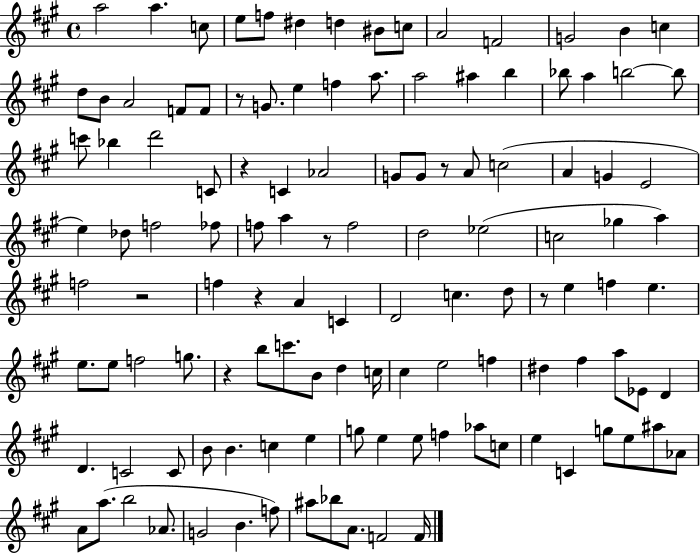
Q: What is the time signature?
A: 4/4